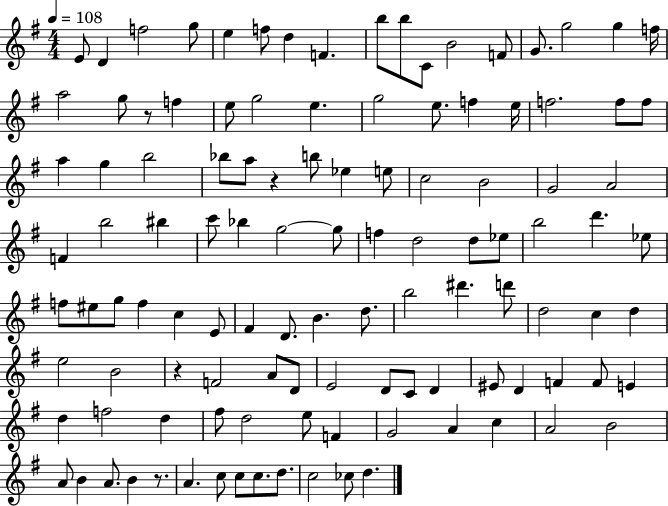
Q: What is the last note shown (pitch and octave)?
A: D5